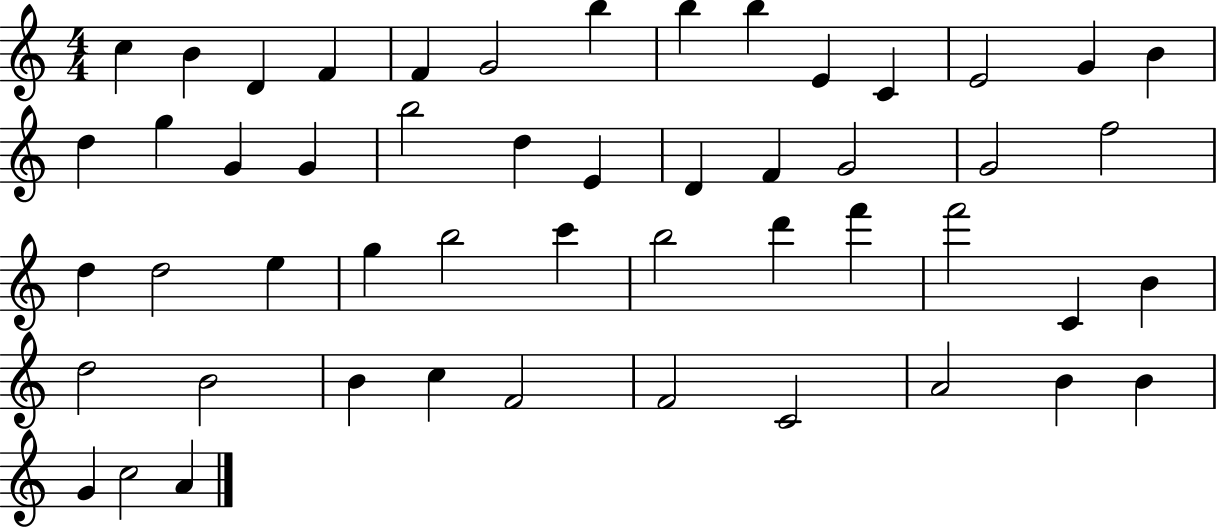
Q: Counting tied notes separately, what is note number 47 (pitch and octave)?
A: B4